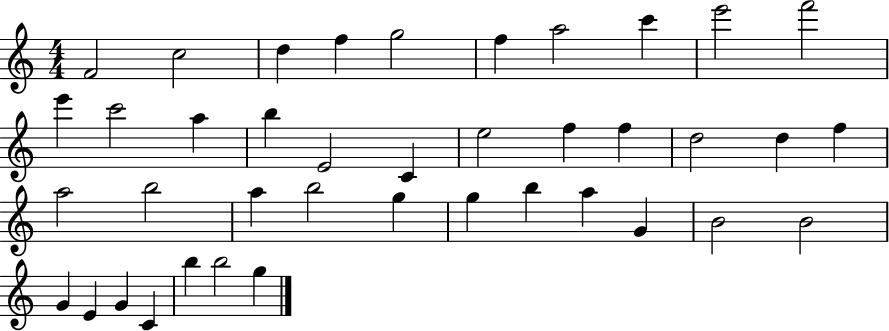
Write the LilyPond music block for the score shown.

{
  \clef treble
  \numericTimeSignature
  \time 4/4
  \key c \major
  f'2 c''2 | d''4 f''4 g''2 | f''4 a''2 c'''4 | e'''2 f'''2 | \break e'''4 c'''2 a''4 | b''4 e'2 c'4 | e''2 f''4 f''4 | d''2 d''4 f''4 | \break a''2 b''2 | a''4 b''2 g''4 | g''4 b''4 a''4 g'4 | b'2 b'2 | \break g'4 e'4 g'4 c'4 | b''4 b''2 g''4 | \bar "|."
}